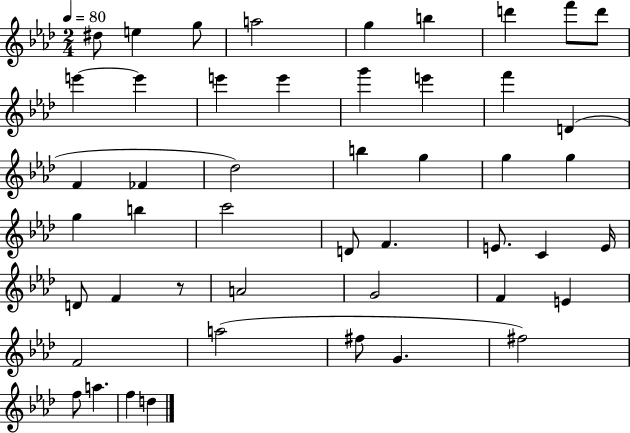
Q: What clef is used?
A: treble